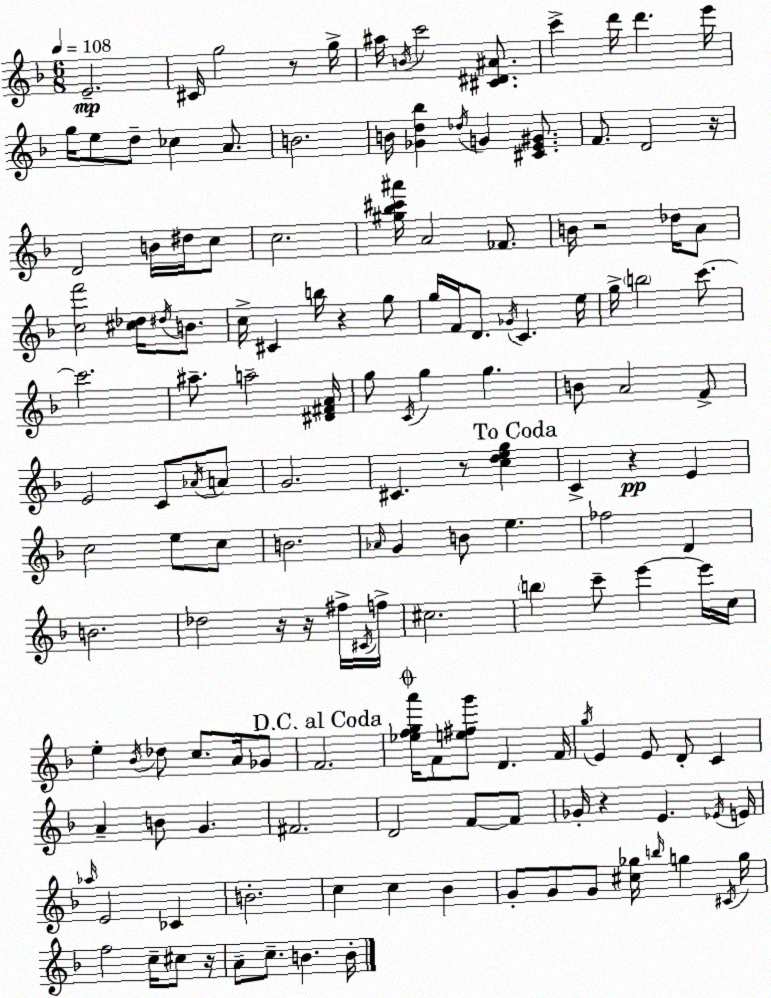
X:1
T:
M:6/8
L:1/8
Q:1/4=108
K:Dm
!mp!!tenuto!E6 | ^C/2 g4 z !accent!g/2 | ^a/2 {/=B/2} c'4 [^C^D^A]3/2 | !accent!c'2 d'/2 d'3 e'/2 |
g/2 e !tenuto!d _c2 A3/2 | =B6 | =B/2 [_Gd_b]2 {/_d/2} =G2 [^CE^G]3/2 | F3/2 D4 z/2 |
D4 =B/2 ^d/2 c | c6 | [^gb^c'^a']/2 =A4 _F3/2 | =B/2 z4 _d/2 A |
[cf']4 [^c_d]/2 {/^d/2} =B3/2 | !accent!c/2 ^C2 =b/2 z2 g | g/2 F/2 D3/2 {/_G/2} C3 e/2 | !accent!g/2 =b4 c'3/2- |
c'6 | !tenuto!^a3/2 !tenuto!=a4 [^D^F=A]/2 | g {/C/2} g2 g3 | =B A4 !accent!F |
E4 C {/_A/2} =A | G6 | ^C3 z [=cdeg]2 "^To Coda"| !accent!C2 !pp!z2 E2 |
c4 e c | =B6 | {_A/2} G2 =B e3 | _f4 D2 |
=B6 | _d4 z/2 z/2 !accent!^f/2 {/^C/2} !accent!=f/2 | ^c6 | =b2 !tenuto!c' e'2- e'/2 c/2 |
.e2 {/B/2} _d c3/2 A/2 _G | F6 "^D.C. al Coda"| !coda![_efga']/2 F [=e^fg'] D3 =F/2 | {/g/2} E2 E .D C2 |
!tenuto!A2 =B G3 | ^F6 | D4 F- F | ._G/2 z2 E3 {/_E/2} =E/2 |
{_a/2} E4 _C2 | .=B6 | c2 c2 B2 | .G G G [^c_g]/2 {=b/2} =g2 {/^C/2} =g/2 |
f4 !tenuto!c/2 ^c z/2 | !tenuto!A !tenuto!c3/2 =B3 .=B/2 |]